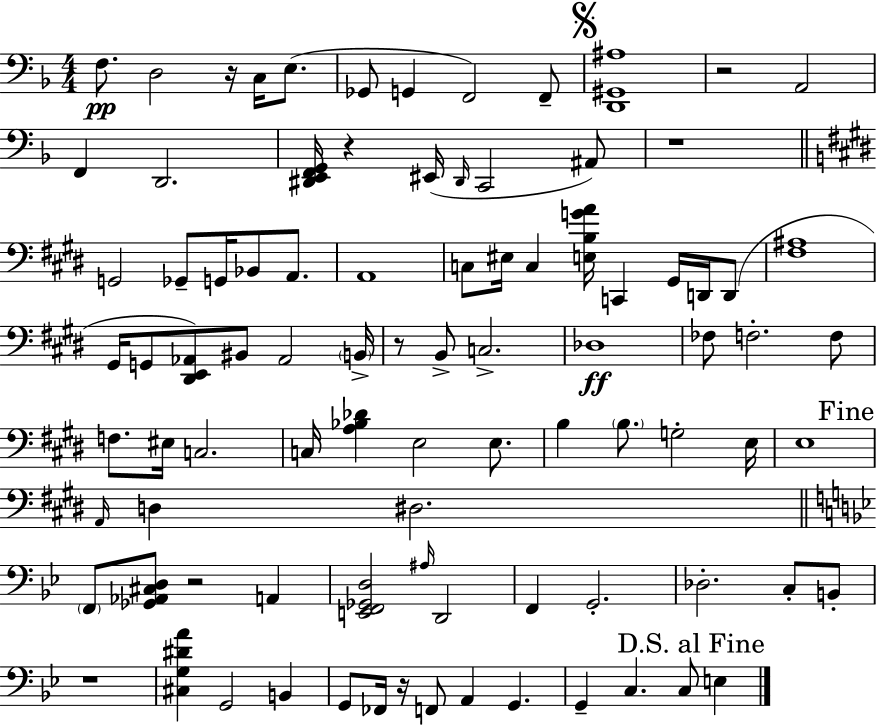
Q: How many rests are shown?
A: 8